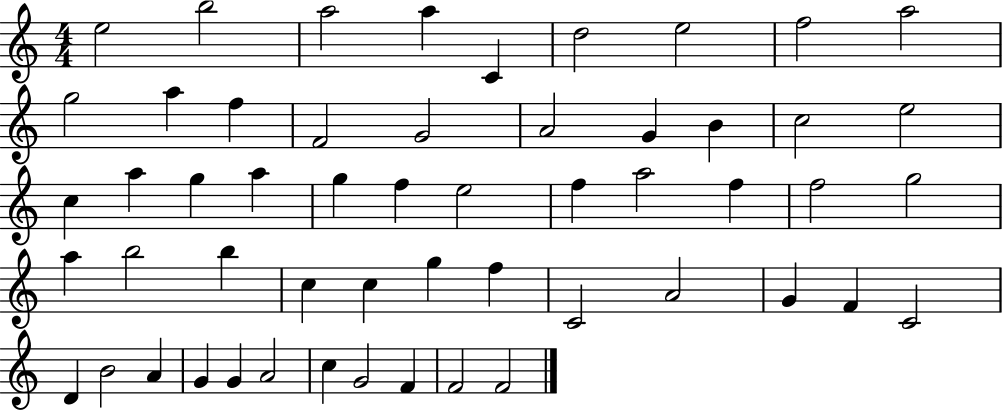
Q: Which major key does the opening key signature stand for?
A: C major